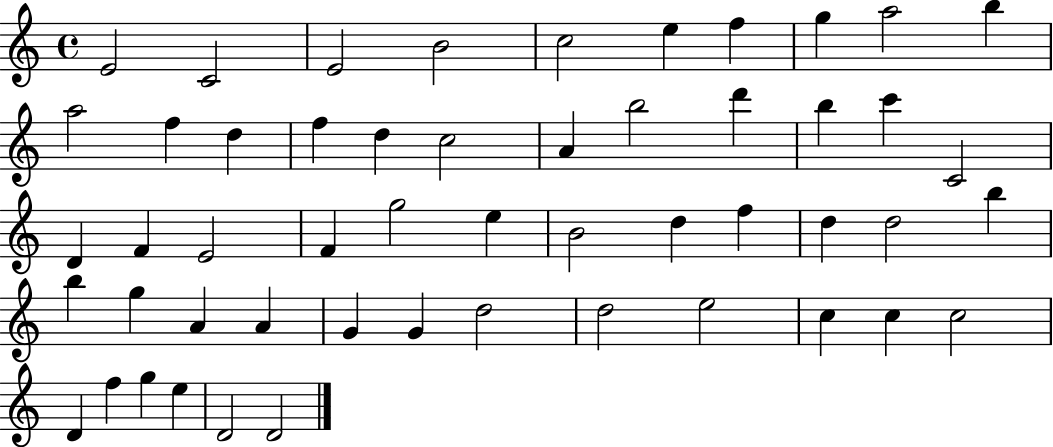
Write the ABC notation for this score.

X:1
T:
M:C
L:1/8
K:C
E4 C4 | E4 B4 | c4 e2 f2 | g2 a4 b2 |
a4 f2 d2 | f2 d2 c4 | A2 b4 d'2 | b2 c'2 C4 |
D2 F2 E4 | F2 g4 e2 | B4 d2 f2 | d2 d4 b2 |
b2 g2 A2 A2 | G2 G2 d4 | d4 e4 | c2 c2 c4 |
D2 f2 g2 e2 | D4 D4 |]